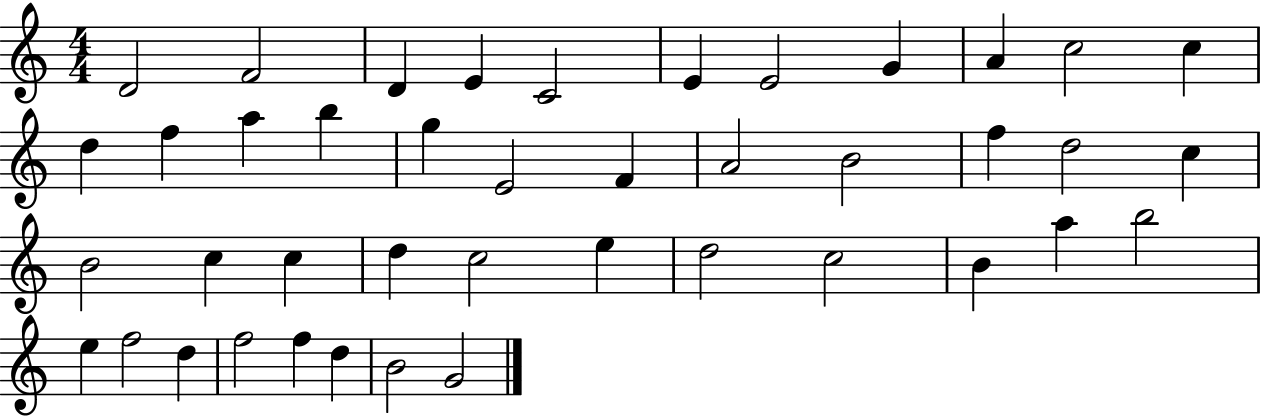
D4/h F4/h D4/q E4/q C4/h E4/q E4/h G4/q A4/q C5/h C5/q D5/q F5/q A5/q B5/q G5/q E4/h F4/q A4/h B4/h F5/q D5/h C5/q B4/h C5/q C5/q D5/q C5/h E5/q D5/h C5/h B4/q A5/q B5/h E5/q F5/h D5/q F5/h F5/q D5/q B4/h G4/h